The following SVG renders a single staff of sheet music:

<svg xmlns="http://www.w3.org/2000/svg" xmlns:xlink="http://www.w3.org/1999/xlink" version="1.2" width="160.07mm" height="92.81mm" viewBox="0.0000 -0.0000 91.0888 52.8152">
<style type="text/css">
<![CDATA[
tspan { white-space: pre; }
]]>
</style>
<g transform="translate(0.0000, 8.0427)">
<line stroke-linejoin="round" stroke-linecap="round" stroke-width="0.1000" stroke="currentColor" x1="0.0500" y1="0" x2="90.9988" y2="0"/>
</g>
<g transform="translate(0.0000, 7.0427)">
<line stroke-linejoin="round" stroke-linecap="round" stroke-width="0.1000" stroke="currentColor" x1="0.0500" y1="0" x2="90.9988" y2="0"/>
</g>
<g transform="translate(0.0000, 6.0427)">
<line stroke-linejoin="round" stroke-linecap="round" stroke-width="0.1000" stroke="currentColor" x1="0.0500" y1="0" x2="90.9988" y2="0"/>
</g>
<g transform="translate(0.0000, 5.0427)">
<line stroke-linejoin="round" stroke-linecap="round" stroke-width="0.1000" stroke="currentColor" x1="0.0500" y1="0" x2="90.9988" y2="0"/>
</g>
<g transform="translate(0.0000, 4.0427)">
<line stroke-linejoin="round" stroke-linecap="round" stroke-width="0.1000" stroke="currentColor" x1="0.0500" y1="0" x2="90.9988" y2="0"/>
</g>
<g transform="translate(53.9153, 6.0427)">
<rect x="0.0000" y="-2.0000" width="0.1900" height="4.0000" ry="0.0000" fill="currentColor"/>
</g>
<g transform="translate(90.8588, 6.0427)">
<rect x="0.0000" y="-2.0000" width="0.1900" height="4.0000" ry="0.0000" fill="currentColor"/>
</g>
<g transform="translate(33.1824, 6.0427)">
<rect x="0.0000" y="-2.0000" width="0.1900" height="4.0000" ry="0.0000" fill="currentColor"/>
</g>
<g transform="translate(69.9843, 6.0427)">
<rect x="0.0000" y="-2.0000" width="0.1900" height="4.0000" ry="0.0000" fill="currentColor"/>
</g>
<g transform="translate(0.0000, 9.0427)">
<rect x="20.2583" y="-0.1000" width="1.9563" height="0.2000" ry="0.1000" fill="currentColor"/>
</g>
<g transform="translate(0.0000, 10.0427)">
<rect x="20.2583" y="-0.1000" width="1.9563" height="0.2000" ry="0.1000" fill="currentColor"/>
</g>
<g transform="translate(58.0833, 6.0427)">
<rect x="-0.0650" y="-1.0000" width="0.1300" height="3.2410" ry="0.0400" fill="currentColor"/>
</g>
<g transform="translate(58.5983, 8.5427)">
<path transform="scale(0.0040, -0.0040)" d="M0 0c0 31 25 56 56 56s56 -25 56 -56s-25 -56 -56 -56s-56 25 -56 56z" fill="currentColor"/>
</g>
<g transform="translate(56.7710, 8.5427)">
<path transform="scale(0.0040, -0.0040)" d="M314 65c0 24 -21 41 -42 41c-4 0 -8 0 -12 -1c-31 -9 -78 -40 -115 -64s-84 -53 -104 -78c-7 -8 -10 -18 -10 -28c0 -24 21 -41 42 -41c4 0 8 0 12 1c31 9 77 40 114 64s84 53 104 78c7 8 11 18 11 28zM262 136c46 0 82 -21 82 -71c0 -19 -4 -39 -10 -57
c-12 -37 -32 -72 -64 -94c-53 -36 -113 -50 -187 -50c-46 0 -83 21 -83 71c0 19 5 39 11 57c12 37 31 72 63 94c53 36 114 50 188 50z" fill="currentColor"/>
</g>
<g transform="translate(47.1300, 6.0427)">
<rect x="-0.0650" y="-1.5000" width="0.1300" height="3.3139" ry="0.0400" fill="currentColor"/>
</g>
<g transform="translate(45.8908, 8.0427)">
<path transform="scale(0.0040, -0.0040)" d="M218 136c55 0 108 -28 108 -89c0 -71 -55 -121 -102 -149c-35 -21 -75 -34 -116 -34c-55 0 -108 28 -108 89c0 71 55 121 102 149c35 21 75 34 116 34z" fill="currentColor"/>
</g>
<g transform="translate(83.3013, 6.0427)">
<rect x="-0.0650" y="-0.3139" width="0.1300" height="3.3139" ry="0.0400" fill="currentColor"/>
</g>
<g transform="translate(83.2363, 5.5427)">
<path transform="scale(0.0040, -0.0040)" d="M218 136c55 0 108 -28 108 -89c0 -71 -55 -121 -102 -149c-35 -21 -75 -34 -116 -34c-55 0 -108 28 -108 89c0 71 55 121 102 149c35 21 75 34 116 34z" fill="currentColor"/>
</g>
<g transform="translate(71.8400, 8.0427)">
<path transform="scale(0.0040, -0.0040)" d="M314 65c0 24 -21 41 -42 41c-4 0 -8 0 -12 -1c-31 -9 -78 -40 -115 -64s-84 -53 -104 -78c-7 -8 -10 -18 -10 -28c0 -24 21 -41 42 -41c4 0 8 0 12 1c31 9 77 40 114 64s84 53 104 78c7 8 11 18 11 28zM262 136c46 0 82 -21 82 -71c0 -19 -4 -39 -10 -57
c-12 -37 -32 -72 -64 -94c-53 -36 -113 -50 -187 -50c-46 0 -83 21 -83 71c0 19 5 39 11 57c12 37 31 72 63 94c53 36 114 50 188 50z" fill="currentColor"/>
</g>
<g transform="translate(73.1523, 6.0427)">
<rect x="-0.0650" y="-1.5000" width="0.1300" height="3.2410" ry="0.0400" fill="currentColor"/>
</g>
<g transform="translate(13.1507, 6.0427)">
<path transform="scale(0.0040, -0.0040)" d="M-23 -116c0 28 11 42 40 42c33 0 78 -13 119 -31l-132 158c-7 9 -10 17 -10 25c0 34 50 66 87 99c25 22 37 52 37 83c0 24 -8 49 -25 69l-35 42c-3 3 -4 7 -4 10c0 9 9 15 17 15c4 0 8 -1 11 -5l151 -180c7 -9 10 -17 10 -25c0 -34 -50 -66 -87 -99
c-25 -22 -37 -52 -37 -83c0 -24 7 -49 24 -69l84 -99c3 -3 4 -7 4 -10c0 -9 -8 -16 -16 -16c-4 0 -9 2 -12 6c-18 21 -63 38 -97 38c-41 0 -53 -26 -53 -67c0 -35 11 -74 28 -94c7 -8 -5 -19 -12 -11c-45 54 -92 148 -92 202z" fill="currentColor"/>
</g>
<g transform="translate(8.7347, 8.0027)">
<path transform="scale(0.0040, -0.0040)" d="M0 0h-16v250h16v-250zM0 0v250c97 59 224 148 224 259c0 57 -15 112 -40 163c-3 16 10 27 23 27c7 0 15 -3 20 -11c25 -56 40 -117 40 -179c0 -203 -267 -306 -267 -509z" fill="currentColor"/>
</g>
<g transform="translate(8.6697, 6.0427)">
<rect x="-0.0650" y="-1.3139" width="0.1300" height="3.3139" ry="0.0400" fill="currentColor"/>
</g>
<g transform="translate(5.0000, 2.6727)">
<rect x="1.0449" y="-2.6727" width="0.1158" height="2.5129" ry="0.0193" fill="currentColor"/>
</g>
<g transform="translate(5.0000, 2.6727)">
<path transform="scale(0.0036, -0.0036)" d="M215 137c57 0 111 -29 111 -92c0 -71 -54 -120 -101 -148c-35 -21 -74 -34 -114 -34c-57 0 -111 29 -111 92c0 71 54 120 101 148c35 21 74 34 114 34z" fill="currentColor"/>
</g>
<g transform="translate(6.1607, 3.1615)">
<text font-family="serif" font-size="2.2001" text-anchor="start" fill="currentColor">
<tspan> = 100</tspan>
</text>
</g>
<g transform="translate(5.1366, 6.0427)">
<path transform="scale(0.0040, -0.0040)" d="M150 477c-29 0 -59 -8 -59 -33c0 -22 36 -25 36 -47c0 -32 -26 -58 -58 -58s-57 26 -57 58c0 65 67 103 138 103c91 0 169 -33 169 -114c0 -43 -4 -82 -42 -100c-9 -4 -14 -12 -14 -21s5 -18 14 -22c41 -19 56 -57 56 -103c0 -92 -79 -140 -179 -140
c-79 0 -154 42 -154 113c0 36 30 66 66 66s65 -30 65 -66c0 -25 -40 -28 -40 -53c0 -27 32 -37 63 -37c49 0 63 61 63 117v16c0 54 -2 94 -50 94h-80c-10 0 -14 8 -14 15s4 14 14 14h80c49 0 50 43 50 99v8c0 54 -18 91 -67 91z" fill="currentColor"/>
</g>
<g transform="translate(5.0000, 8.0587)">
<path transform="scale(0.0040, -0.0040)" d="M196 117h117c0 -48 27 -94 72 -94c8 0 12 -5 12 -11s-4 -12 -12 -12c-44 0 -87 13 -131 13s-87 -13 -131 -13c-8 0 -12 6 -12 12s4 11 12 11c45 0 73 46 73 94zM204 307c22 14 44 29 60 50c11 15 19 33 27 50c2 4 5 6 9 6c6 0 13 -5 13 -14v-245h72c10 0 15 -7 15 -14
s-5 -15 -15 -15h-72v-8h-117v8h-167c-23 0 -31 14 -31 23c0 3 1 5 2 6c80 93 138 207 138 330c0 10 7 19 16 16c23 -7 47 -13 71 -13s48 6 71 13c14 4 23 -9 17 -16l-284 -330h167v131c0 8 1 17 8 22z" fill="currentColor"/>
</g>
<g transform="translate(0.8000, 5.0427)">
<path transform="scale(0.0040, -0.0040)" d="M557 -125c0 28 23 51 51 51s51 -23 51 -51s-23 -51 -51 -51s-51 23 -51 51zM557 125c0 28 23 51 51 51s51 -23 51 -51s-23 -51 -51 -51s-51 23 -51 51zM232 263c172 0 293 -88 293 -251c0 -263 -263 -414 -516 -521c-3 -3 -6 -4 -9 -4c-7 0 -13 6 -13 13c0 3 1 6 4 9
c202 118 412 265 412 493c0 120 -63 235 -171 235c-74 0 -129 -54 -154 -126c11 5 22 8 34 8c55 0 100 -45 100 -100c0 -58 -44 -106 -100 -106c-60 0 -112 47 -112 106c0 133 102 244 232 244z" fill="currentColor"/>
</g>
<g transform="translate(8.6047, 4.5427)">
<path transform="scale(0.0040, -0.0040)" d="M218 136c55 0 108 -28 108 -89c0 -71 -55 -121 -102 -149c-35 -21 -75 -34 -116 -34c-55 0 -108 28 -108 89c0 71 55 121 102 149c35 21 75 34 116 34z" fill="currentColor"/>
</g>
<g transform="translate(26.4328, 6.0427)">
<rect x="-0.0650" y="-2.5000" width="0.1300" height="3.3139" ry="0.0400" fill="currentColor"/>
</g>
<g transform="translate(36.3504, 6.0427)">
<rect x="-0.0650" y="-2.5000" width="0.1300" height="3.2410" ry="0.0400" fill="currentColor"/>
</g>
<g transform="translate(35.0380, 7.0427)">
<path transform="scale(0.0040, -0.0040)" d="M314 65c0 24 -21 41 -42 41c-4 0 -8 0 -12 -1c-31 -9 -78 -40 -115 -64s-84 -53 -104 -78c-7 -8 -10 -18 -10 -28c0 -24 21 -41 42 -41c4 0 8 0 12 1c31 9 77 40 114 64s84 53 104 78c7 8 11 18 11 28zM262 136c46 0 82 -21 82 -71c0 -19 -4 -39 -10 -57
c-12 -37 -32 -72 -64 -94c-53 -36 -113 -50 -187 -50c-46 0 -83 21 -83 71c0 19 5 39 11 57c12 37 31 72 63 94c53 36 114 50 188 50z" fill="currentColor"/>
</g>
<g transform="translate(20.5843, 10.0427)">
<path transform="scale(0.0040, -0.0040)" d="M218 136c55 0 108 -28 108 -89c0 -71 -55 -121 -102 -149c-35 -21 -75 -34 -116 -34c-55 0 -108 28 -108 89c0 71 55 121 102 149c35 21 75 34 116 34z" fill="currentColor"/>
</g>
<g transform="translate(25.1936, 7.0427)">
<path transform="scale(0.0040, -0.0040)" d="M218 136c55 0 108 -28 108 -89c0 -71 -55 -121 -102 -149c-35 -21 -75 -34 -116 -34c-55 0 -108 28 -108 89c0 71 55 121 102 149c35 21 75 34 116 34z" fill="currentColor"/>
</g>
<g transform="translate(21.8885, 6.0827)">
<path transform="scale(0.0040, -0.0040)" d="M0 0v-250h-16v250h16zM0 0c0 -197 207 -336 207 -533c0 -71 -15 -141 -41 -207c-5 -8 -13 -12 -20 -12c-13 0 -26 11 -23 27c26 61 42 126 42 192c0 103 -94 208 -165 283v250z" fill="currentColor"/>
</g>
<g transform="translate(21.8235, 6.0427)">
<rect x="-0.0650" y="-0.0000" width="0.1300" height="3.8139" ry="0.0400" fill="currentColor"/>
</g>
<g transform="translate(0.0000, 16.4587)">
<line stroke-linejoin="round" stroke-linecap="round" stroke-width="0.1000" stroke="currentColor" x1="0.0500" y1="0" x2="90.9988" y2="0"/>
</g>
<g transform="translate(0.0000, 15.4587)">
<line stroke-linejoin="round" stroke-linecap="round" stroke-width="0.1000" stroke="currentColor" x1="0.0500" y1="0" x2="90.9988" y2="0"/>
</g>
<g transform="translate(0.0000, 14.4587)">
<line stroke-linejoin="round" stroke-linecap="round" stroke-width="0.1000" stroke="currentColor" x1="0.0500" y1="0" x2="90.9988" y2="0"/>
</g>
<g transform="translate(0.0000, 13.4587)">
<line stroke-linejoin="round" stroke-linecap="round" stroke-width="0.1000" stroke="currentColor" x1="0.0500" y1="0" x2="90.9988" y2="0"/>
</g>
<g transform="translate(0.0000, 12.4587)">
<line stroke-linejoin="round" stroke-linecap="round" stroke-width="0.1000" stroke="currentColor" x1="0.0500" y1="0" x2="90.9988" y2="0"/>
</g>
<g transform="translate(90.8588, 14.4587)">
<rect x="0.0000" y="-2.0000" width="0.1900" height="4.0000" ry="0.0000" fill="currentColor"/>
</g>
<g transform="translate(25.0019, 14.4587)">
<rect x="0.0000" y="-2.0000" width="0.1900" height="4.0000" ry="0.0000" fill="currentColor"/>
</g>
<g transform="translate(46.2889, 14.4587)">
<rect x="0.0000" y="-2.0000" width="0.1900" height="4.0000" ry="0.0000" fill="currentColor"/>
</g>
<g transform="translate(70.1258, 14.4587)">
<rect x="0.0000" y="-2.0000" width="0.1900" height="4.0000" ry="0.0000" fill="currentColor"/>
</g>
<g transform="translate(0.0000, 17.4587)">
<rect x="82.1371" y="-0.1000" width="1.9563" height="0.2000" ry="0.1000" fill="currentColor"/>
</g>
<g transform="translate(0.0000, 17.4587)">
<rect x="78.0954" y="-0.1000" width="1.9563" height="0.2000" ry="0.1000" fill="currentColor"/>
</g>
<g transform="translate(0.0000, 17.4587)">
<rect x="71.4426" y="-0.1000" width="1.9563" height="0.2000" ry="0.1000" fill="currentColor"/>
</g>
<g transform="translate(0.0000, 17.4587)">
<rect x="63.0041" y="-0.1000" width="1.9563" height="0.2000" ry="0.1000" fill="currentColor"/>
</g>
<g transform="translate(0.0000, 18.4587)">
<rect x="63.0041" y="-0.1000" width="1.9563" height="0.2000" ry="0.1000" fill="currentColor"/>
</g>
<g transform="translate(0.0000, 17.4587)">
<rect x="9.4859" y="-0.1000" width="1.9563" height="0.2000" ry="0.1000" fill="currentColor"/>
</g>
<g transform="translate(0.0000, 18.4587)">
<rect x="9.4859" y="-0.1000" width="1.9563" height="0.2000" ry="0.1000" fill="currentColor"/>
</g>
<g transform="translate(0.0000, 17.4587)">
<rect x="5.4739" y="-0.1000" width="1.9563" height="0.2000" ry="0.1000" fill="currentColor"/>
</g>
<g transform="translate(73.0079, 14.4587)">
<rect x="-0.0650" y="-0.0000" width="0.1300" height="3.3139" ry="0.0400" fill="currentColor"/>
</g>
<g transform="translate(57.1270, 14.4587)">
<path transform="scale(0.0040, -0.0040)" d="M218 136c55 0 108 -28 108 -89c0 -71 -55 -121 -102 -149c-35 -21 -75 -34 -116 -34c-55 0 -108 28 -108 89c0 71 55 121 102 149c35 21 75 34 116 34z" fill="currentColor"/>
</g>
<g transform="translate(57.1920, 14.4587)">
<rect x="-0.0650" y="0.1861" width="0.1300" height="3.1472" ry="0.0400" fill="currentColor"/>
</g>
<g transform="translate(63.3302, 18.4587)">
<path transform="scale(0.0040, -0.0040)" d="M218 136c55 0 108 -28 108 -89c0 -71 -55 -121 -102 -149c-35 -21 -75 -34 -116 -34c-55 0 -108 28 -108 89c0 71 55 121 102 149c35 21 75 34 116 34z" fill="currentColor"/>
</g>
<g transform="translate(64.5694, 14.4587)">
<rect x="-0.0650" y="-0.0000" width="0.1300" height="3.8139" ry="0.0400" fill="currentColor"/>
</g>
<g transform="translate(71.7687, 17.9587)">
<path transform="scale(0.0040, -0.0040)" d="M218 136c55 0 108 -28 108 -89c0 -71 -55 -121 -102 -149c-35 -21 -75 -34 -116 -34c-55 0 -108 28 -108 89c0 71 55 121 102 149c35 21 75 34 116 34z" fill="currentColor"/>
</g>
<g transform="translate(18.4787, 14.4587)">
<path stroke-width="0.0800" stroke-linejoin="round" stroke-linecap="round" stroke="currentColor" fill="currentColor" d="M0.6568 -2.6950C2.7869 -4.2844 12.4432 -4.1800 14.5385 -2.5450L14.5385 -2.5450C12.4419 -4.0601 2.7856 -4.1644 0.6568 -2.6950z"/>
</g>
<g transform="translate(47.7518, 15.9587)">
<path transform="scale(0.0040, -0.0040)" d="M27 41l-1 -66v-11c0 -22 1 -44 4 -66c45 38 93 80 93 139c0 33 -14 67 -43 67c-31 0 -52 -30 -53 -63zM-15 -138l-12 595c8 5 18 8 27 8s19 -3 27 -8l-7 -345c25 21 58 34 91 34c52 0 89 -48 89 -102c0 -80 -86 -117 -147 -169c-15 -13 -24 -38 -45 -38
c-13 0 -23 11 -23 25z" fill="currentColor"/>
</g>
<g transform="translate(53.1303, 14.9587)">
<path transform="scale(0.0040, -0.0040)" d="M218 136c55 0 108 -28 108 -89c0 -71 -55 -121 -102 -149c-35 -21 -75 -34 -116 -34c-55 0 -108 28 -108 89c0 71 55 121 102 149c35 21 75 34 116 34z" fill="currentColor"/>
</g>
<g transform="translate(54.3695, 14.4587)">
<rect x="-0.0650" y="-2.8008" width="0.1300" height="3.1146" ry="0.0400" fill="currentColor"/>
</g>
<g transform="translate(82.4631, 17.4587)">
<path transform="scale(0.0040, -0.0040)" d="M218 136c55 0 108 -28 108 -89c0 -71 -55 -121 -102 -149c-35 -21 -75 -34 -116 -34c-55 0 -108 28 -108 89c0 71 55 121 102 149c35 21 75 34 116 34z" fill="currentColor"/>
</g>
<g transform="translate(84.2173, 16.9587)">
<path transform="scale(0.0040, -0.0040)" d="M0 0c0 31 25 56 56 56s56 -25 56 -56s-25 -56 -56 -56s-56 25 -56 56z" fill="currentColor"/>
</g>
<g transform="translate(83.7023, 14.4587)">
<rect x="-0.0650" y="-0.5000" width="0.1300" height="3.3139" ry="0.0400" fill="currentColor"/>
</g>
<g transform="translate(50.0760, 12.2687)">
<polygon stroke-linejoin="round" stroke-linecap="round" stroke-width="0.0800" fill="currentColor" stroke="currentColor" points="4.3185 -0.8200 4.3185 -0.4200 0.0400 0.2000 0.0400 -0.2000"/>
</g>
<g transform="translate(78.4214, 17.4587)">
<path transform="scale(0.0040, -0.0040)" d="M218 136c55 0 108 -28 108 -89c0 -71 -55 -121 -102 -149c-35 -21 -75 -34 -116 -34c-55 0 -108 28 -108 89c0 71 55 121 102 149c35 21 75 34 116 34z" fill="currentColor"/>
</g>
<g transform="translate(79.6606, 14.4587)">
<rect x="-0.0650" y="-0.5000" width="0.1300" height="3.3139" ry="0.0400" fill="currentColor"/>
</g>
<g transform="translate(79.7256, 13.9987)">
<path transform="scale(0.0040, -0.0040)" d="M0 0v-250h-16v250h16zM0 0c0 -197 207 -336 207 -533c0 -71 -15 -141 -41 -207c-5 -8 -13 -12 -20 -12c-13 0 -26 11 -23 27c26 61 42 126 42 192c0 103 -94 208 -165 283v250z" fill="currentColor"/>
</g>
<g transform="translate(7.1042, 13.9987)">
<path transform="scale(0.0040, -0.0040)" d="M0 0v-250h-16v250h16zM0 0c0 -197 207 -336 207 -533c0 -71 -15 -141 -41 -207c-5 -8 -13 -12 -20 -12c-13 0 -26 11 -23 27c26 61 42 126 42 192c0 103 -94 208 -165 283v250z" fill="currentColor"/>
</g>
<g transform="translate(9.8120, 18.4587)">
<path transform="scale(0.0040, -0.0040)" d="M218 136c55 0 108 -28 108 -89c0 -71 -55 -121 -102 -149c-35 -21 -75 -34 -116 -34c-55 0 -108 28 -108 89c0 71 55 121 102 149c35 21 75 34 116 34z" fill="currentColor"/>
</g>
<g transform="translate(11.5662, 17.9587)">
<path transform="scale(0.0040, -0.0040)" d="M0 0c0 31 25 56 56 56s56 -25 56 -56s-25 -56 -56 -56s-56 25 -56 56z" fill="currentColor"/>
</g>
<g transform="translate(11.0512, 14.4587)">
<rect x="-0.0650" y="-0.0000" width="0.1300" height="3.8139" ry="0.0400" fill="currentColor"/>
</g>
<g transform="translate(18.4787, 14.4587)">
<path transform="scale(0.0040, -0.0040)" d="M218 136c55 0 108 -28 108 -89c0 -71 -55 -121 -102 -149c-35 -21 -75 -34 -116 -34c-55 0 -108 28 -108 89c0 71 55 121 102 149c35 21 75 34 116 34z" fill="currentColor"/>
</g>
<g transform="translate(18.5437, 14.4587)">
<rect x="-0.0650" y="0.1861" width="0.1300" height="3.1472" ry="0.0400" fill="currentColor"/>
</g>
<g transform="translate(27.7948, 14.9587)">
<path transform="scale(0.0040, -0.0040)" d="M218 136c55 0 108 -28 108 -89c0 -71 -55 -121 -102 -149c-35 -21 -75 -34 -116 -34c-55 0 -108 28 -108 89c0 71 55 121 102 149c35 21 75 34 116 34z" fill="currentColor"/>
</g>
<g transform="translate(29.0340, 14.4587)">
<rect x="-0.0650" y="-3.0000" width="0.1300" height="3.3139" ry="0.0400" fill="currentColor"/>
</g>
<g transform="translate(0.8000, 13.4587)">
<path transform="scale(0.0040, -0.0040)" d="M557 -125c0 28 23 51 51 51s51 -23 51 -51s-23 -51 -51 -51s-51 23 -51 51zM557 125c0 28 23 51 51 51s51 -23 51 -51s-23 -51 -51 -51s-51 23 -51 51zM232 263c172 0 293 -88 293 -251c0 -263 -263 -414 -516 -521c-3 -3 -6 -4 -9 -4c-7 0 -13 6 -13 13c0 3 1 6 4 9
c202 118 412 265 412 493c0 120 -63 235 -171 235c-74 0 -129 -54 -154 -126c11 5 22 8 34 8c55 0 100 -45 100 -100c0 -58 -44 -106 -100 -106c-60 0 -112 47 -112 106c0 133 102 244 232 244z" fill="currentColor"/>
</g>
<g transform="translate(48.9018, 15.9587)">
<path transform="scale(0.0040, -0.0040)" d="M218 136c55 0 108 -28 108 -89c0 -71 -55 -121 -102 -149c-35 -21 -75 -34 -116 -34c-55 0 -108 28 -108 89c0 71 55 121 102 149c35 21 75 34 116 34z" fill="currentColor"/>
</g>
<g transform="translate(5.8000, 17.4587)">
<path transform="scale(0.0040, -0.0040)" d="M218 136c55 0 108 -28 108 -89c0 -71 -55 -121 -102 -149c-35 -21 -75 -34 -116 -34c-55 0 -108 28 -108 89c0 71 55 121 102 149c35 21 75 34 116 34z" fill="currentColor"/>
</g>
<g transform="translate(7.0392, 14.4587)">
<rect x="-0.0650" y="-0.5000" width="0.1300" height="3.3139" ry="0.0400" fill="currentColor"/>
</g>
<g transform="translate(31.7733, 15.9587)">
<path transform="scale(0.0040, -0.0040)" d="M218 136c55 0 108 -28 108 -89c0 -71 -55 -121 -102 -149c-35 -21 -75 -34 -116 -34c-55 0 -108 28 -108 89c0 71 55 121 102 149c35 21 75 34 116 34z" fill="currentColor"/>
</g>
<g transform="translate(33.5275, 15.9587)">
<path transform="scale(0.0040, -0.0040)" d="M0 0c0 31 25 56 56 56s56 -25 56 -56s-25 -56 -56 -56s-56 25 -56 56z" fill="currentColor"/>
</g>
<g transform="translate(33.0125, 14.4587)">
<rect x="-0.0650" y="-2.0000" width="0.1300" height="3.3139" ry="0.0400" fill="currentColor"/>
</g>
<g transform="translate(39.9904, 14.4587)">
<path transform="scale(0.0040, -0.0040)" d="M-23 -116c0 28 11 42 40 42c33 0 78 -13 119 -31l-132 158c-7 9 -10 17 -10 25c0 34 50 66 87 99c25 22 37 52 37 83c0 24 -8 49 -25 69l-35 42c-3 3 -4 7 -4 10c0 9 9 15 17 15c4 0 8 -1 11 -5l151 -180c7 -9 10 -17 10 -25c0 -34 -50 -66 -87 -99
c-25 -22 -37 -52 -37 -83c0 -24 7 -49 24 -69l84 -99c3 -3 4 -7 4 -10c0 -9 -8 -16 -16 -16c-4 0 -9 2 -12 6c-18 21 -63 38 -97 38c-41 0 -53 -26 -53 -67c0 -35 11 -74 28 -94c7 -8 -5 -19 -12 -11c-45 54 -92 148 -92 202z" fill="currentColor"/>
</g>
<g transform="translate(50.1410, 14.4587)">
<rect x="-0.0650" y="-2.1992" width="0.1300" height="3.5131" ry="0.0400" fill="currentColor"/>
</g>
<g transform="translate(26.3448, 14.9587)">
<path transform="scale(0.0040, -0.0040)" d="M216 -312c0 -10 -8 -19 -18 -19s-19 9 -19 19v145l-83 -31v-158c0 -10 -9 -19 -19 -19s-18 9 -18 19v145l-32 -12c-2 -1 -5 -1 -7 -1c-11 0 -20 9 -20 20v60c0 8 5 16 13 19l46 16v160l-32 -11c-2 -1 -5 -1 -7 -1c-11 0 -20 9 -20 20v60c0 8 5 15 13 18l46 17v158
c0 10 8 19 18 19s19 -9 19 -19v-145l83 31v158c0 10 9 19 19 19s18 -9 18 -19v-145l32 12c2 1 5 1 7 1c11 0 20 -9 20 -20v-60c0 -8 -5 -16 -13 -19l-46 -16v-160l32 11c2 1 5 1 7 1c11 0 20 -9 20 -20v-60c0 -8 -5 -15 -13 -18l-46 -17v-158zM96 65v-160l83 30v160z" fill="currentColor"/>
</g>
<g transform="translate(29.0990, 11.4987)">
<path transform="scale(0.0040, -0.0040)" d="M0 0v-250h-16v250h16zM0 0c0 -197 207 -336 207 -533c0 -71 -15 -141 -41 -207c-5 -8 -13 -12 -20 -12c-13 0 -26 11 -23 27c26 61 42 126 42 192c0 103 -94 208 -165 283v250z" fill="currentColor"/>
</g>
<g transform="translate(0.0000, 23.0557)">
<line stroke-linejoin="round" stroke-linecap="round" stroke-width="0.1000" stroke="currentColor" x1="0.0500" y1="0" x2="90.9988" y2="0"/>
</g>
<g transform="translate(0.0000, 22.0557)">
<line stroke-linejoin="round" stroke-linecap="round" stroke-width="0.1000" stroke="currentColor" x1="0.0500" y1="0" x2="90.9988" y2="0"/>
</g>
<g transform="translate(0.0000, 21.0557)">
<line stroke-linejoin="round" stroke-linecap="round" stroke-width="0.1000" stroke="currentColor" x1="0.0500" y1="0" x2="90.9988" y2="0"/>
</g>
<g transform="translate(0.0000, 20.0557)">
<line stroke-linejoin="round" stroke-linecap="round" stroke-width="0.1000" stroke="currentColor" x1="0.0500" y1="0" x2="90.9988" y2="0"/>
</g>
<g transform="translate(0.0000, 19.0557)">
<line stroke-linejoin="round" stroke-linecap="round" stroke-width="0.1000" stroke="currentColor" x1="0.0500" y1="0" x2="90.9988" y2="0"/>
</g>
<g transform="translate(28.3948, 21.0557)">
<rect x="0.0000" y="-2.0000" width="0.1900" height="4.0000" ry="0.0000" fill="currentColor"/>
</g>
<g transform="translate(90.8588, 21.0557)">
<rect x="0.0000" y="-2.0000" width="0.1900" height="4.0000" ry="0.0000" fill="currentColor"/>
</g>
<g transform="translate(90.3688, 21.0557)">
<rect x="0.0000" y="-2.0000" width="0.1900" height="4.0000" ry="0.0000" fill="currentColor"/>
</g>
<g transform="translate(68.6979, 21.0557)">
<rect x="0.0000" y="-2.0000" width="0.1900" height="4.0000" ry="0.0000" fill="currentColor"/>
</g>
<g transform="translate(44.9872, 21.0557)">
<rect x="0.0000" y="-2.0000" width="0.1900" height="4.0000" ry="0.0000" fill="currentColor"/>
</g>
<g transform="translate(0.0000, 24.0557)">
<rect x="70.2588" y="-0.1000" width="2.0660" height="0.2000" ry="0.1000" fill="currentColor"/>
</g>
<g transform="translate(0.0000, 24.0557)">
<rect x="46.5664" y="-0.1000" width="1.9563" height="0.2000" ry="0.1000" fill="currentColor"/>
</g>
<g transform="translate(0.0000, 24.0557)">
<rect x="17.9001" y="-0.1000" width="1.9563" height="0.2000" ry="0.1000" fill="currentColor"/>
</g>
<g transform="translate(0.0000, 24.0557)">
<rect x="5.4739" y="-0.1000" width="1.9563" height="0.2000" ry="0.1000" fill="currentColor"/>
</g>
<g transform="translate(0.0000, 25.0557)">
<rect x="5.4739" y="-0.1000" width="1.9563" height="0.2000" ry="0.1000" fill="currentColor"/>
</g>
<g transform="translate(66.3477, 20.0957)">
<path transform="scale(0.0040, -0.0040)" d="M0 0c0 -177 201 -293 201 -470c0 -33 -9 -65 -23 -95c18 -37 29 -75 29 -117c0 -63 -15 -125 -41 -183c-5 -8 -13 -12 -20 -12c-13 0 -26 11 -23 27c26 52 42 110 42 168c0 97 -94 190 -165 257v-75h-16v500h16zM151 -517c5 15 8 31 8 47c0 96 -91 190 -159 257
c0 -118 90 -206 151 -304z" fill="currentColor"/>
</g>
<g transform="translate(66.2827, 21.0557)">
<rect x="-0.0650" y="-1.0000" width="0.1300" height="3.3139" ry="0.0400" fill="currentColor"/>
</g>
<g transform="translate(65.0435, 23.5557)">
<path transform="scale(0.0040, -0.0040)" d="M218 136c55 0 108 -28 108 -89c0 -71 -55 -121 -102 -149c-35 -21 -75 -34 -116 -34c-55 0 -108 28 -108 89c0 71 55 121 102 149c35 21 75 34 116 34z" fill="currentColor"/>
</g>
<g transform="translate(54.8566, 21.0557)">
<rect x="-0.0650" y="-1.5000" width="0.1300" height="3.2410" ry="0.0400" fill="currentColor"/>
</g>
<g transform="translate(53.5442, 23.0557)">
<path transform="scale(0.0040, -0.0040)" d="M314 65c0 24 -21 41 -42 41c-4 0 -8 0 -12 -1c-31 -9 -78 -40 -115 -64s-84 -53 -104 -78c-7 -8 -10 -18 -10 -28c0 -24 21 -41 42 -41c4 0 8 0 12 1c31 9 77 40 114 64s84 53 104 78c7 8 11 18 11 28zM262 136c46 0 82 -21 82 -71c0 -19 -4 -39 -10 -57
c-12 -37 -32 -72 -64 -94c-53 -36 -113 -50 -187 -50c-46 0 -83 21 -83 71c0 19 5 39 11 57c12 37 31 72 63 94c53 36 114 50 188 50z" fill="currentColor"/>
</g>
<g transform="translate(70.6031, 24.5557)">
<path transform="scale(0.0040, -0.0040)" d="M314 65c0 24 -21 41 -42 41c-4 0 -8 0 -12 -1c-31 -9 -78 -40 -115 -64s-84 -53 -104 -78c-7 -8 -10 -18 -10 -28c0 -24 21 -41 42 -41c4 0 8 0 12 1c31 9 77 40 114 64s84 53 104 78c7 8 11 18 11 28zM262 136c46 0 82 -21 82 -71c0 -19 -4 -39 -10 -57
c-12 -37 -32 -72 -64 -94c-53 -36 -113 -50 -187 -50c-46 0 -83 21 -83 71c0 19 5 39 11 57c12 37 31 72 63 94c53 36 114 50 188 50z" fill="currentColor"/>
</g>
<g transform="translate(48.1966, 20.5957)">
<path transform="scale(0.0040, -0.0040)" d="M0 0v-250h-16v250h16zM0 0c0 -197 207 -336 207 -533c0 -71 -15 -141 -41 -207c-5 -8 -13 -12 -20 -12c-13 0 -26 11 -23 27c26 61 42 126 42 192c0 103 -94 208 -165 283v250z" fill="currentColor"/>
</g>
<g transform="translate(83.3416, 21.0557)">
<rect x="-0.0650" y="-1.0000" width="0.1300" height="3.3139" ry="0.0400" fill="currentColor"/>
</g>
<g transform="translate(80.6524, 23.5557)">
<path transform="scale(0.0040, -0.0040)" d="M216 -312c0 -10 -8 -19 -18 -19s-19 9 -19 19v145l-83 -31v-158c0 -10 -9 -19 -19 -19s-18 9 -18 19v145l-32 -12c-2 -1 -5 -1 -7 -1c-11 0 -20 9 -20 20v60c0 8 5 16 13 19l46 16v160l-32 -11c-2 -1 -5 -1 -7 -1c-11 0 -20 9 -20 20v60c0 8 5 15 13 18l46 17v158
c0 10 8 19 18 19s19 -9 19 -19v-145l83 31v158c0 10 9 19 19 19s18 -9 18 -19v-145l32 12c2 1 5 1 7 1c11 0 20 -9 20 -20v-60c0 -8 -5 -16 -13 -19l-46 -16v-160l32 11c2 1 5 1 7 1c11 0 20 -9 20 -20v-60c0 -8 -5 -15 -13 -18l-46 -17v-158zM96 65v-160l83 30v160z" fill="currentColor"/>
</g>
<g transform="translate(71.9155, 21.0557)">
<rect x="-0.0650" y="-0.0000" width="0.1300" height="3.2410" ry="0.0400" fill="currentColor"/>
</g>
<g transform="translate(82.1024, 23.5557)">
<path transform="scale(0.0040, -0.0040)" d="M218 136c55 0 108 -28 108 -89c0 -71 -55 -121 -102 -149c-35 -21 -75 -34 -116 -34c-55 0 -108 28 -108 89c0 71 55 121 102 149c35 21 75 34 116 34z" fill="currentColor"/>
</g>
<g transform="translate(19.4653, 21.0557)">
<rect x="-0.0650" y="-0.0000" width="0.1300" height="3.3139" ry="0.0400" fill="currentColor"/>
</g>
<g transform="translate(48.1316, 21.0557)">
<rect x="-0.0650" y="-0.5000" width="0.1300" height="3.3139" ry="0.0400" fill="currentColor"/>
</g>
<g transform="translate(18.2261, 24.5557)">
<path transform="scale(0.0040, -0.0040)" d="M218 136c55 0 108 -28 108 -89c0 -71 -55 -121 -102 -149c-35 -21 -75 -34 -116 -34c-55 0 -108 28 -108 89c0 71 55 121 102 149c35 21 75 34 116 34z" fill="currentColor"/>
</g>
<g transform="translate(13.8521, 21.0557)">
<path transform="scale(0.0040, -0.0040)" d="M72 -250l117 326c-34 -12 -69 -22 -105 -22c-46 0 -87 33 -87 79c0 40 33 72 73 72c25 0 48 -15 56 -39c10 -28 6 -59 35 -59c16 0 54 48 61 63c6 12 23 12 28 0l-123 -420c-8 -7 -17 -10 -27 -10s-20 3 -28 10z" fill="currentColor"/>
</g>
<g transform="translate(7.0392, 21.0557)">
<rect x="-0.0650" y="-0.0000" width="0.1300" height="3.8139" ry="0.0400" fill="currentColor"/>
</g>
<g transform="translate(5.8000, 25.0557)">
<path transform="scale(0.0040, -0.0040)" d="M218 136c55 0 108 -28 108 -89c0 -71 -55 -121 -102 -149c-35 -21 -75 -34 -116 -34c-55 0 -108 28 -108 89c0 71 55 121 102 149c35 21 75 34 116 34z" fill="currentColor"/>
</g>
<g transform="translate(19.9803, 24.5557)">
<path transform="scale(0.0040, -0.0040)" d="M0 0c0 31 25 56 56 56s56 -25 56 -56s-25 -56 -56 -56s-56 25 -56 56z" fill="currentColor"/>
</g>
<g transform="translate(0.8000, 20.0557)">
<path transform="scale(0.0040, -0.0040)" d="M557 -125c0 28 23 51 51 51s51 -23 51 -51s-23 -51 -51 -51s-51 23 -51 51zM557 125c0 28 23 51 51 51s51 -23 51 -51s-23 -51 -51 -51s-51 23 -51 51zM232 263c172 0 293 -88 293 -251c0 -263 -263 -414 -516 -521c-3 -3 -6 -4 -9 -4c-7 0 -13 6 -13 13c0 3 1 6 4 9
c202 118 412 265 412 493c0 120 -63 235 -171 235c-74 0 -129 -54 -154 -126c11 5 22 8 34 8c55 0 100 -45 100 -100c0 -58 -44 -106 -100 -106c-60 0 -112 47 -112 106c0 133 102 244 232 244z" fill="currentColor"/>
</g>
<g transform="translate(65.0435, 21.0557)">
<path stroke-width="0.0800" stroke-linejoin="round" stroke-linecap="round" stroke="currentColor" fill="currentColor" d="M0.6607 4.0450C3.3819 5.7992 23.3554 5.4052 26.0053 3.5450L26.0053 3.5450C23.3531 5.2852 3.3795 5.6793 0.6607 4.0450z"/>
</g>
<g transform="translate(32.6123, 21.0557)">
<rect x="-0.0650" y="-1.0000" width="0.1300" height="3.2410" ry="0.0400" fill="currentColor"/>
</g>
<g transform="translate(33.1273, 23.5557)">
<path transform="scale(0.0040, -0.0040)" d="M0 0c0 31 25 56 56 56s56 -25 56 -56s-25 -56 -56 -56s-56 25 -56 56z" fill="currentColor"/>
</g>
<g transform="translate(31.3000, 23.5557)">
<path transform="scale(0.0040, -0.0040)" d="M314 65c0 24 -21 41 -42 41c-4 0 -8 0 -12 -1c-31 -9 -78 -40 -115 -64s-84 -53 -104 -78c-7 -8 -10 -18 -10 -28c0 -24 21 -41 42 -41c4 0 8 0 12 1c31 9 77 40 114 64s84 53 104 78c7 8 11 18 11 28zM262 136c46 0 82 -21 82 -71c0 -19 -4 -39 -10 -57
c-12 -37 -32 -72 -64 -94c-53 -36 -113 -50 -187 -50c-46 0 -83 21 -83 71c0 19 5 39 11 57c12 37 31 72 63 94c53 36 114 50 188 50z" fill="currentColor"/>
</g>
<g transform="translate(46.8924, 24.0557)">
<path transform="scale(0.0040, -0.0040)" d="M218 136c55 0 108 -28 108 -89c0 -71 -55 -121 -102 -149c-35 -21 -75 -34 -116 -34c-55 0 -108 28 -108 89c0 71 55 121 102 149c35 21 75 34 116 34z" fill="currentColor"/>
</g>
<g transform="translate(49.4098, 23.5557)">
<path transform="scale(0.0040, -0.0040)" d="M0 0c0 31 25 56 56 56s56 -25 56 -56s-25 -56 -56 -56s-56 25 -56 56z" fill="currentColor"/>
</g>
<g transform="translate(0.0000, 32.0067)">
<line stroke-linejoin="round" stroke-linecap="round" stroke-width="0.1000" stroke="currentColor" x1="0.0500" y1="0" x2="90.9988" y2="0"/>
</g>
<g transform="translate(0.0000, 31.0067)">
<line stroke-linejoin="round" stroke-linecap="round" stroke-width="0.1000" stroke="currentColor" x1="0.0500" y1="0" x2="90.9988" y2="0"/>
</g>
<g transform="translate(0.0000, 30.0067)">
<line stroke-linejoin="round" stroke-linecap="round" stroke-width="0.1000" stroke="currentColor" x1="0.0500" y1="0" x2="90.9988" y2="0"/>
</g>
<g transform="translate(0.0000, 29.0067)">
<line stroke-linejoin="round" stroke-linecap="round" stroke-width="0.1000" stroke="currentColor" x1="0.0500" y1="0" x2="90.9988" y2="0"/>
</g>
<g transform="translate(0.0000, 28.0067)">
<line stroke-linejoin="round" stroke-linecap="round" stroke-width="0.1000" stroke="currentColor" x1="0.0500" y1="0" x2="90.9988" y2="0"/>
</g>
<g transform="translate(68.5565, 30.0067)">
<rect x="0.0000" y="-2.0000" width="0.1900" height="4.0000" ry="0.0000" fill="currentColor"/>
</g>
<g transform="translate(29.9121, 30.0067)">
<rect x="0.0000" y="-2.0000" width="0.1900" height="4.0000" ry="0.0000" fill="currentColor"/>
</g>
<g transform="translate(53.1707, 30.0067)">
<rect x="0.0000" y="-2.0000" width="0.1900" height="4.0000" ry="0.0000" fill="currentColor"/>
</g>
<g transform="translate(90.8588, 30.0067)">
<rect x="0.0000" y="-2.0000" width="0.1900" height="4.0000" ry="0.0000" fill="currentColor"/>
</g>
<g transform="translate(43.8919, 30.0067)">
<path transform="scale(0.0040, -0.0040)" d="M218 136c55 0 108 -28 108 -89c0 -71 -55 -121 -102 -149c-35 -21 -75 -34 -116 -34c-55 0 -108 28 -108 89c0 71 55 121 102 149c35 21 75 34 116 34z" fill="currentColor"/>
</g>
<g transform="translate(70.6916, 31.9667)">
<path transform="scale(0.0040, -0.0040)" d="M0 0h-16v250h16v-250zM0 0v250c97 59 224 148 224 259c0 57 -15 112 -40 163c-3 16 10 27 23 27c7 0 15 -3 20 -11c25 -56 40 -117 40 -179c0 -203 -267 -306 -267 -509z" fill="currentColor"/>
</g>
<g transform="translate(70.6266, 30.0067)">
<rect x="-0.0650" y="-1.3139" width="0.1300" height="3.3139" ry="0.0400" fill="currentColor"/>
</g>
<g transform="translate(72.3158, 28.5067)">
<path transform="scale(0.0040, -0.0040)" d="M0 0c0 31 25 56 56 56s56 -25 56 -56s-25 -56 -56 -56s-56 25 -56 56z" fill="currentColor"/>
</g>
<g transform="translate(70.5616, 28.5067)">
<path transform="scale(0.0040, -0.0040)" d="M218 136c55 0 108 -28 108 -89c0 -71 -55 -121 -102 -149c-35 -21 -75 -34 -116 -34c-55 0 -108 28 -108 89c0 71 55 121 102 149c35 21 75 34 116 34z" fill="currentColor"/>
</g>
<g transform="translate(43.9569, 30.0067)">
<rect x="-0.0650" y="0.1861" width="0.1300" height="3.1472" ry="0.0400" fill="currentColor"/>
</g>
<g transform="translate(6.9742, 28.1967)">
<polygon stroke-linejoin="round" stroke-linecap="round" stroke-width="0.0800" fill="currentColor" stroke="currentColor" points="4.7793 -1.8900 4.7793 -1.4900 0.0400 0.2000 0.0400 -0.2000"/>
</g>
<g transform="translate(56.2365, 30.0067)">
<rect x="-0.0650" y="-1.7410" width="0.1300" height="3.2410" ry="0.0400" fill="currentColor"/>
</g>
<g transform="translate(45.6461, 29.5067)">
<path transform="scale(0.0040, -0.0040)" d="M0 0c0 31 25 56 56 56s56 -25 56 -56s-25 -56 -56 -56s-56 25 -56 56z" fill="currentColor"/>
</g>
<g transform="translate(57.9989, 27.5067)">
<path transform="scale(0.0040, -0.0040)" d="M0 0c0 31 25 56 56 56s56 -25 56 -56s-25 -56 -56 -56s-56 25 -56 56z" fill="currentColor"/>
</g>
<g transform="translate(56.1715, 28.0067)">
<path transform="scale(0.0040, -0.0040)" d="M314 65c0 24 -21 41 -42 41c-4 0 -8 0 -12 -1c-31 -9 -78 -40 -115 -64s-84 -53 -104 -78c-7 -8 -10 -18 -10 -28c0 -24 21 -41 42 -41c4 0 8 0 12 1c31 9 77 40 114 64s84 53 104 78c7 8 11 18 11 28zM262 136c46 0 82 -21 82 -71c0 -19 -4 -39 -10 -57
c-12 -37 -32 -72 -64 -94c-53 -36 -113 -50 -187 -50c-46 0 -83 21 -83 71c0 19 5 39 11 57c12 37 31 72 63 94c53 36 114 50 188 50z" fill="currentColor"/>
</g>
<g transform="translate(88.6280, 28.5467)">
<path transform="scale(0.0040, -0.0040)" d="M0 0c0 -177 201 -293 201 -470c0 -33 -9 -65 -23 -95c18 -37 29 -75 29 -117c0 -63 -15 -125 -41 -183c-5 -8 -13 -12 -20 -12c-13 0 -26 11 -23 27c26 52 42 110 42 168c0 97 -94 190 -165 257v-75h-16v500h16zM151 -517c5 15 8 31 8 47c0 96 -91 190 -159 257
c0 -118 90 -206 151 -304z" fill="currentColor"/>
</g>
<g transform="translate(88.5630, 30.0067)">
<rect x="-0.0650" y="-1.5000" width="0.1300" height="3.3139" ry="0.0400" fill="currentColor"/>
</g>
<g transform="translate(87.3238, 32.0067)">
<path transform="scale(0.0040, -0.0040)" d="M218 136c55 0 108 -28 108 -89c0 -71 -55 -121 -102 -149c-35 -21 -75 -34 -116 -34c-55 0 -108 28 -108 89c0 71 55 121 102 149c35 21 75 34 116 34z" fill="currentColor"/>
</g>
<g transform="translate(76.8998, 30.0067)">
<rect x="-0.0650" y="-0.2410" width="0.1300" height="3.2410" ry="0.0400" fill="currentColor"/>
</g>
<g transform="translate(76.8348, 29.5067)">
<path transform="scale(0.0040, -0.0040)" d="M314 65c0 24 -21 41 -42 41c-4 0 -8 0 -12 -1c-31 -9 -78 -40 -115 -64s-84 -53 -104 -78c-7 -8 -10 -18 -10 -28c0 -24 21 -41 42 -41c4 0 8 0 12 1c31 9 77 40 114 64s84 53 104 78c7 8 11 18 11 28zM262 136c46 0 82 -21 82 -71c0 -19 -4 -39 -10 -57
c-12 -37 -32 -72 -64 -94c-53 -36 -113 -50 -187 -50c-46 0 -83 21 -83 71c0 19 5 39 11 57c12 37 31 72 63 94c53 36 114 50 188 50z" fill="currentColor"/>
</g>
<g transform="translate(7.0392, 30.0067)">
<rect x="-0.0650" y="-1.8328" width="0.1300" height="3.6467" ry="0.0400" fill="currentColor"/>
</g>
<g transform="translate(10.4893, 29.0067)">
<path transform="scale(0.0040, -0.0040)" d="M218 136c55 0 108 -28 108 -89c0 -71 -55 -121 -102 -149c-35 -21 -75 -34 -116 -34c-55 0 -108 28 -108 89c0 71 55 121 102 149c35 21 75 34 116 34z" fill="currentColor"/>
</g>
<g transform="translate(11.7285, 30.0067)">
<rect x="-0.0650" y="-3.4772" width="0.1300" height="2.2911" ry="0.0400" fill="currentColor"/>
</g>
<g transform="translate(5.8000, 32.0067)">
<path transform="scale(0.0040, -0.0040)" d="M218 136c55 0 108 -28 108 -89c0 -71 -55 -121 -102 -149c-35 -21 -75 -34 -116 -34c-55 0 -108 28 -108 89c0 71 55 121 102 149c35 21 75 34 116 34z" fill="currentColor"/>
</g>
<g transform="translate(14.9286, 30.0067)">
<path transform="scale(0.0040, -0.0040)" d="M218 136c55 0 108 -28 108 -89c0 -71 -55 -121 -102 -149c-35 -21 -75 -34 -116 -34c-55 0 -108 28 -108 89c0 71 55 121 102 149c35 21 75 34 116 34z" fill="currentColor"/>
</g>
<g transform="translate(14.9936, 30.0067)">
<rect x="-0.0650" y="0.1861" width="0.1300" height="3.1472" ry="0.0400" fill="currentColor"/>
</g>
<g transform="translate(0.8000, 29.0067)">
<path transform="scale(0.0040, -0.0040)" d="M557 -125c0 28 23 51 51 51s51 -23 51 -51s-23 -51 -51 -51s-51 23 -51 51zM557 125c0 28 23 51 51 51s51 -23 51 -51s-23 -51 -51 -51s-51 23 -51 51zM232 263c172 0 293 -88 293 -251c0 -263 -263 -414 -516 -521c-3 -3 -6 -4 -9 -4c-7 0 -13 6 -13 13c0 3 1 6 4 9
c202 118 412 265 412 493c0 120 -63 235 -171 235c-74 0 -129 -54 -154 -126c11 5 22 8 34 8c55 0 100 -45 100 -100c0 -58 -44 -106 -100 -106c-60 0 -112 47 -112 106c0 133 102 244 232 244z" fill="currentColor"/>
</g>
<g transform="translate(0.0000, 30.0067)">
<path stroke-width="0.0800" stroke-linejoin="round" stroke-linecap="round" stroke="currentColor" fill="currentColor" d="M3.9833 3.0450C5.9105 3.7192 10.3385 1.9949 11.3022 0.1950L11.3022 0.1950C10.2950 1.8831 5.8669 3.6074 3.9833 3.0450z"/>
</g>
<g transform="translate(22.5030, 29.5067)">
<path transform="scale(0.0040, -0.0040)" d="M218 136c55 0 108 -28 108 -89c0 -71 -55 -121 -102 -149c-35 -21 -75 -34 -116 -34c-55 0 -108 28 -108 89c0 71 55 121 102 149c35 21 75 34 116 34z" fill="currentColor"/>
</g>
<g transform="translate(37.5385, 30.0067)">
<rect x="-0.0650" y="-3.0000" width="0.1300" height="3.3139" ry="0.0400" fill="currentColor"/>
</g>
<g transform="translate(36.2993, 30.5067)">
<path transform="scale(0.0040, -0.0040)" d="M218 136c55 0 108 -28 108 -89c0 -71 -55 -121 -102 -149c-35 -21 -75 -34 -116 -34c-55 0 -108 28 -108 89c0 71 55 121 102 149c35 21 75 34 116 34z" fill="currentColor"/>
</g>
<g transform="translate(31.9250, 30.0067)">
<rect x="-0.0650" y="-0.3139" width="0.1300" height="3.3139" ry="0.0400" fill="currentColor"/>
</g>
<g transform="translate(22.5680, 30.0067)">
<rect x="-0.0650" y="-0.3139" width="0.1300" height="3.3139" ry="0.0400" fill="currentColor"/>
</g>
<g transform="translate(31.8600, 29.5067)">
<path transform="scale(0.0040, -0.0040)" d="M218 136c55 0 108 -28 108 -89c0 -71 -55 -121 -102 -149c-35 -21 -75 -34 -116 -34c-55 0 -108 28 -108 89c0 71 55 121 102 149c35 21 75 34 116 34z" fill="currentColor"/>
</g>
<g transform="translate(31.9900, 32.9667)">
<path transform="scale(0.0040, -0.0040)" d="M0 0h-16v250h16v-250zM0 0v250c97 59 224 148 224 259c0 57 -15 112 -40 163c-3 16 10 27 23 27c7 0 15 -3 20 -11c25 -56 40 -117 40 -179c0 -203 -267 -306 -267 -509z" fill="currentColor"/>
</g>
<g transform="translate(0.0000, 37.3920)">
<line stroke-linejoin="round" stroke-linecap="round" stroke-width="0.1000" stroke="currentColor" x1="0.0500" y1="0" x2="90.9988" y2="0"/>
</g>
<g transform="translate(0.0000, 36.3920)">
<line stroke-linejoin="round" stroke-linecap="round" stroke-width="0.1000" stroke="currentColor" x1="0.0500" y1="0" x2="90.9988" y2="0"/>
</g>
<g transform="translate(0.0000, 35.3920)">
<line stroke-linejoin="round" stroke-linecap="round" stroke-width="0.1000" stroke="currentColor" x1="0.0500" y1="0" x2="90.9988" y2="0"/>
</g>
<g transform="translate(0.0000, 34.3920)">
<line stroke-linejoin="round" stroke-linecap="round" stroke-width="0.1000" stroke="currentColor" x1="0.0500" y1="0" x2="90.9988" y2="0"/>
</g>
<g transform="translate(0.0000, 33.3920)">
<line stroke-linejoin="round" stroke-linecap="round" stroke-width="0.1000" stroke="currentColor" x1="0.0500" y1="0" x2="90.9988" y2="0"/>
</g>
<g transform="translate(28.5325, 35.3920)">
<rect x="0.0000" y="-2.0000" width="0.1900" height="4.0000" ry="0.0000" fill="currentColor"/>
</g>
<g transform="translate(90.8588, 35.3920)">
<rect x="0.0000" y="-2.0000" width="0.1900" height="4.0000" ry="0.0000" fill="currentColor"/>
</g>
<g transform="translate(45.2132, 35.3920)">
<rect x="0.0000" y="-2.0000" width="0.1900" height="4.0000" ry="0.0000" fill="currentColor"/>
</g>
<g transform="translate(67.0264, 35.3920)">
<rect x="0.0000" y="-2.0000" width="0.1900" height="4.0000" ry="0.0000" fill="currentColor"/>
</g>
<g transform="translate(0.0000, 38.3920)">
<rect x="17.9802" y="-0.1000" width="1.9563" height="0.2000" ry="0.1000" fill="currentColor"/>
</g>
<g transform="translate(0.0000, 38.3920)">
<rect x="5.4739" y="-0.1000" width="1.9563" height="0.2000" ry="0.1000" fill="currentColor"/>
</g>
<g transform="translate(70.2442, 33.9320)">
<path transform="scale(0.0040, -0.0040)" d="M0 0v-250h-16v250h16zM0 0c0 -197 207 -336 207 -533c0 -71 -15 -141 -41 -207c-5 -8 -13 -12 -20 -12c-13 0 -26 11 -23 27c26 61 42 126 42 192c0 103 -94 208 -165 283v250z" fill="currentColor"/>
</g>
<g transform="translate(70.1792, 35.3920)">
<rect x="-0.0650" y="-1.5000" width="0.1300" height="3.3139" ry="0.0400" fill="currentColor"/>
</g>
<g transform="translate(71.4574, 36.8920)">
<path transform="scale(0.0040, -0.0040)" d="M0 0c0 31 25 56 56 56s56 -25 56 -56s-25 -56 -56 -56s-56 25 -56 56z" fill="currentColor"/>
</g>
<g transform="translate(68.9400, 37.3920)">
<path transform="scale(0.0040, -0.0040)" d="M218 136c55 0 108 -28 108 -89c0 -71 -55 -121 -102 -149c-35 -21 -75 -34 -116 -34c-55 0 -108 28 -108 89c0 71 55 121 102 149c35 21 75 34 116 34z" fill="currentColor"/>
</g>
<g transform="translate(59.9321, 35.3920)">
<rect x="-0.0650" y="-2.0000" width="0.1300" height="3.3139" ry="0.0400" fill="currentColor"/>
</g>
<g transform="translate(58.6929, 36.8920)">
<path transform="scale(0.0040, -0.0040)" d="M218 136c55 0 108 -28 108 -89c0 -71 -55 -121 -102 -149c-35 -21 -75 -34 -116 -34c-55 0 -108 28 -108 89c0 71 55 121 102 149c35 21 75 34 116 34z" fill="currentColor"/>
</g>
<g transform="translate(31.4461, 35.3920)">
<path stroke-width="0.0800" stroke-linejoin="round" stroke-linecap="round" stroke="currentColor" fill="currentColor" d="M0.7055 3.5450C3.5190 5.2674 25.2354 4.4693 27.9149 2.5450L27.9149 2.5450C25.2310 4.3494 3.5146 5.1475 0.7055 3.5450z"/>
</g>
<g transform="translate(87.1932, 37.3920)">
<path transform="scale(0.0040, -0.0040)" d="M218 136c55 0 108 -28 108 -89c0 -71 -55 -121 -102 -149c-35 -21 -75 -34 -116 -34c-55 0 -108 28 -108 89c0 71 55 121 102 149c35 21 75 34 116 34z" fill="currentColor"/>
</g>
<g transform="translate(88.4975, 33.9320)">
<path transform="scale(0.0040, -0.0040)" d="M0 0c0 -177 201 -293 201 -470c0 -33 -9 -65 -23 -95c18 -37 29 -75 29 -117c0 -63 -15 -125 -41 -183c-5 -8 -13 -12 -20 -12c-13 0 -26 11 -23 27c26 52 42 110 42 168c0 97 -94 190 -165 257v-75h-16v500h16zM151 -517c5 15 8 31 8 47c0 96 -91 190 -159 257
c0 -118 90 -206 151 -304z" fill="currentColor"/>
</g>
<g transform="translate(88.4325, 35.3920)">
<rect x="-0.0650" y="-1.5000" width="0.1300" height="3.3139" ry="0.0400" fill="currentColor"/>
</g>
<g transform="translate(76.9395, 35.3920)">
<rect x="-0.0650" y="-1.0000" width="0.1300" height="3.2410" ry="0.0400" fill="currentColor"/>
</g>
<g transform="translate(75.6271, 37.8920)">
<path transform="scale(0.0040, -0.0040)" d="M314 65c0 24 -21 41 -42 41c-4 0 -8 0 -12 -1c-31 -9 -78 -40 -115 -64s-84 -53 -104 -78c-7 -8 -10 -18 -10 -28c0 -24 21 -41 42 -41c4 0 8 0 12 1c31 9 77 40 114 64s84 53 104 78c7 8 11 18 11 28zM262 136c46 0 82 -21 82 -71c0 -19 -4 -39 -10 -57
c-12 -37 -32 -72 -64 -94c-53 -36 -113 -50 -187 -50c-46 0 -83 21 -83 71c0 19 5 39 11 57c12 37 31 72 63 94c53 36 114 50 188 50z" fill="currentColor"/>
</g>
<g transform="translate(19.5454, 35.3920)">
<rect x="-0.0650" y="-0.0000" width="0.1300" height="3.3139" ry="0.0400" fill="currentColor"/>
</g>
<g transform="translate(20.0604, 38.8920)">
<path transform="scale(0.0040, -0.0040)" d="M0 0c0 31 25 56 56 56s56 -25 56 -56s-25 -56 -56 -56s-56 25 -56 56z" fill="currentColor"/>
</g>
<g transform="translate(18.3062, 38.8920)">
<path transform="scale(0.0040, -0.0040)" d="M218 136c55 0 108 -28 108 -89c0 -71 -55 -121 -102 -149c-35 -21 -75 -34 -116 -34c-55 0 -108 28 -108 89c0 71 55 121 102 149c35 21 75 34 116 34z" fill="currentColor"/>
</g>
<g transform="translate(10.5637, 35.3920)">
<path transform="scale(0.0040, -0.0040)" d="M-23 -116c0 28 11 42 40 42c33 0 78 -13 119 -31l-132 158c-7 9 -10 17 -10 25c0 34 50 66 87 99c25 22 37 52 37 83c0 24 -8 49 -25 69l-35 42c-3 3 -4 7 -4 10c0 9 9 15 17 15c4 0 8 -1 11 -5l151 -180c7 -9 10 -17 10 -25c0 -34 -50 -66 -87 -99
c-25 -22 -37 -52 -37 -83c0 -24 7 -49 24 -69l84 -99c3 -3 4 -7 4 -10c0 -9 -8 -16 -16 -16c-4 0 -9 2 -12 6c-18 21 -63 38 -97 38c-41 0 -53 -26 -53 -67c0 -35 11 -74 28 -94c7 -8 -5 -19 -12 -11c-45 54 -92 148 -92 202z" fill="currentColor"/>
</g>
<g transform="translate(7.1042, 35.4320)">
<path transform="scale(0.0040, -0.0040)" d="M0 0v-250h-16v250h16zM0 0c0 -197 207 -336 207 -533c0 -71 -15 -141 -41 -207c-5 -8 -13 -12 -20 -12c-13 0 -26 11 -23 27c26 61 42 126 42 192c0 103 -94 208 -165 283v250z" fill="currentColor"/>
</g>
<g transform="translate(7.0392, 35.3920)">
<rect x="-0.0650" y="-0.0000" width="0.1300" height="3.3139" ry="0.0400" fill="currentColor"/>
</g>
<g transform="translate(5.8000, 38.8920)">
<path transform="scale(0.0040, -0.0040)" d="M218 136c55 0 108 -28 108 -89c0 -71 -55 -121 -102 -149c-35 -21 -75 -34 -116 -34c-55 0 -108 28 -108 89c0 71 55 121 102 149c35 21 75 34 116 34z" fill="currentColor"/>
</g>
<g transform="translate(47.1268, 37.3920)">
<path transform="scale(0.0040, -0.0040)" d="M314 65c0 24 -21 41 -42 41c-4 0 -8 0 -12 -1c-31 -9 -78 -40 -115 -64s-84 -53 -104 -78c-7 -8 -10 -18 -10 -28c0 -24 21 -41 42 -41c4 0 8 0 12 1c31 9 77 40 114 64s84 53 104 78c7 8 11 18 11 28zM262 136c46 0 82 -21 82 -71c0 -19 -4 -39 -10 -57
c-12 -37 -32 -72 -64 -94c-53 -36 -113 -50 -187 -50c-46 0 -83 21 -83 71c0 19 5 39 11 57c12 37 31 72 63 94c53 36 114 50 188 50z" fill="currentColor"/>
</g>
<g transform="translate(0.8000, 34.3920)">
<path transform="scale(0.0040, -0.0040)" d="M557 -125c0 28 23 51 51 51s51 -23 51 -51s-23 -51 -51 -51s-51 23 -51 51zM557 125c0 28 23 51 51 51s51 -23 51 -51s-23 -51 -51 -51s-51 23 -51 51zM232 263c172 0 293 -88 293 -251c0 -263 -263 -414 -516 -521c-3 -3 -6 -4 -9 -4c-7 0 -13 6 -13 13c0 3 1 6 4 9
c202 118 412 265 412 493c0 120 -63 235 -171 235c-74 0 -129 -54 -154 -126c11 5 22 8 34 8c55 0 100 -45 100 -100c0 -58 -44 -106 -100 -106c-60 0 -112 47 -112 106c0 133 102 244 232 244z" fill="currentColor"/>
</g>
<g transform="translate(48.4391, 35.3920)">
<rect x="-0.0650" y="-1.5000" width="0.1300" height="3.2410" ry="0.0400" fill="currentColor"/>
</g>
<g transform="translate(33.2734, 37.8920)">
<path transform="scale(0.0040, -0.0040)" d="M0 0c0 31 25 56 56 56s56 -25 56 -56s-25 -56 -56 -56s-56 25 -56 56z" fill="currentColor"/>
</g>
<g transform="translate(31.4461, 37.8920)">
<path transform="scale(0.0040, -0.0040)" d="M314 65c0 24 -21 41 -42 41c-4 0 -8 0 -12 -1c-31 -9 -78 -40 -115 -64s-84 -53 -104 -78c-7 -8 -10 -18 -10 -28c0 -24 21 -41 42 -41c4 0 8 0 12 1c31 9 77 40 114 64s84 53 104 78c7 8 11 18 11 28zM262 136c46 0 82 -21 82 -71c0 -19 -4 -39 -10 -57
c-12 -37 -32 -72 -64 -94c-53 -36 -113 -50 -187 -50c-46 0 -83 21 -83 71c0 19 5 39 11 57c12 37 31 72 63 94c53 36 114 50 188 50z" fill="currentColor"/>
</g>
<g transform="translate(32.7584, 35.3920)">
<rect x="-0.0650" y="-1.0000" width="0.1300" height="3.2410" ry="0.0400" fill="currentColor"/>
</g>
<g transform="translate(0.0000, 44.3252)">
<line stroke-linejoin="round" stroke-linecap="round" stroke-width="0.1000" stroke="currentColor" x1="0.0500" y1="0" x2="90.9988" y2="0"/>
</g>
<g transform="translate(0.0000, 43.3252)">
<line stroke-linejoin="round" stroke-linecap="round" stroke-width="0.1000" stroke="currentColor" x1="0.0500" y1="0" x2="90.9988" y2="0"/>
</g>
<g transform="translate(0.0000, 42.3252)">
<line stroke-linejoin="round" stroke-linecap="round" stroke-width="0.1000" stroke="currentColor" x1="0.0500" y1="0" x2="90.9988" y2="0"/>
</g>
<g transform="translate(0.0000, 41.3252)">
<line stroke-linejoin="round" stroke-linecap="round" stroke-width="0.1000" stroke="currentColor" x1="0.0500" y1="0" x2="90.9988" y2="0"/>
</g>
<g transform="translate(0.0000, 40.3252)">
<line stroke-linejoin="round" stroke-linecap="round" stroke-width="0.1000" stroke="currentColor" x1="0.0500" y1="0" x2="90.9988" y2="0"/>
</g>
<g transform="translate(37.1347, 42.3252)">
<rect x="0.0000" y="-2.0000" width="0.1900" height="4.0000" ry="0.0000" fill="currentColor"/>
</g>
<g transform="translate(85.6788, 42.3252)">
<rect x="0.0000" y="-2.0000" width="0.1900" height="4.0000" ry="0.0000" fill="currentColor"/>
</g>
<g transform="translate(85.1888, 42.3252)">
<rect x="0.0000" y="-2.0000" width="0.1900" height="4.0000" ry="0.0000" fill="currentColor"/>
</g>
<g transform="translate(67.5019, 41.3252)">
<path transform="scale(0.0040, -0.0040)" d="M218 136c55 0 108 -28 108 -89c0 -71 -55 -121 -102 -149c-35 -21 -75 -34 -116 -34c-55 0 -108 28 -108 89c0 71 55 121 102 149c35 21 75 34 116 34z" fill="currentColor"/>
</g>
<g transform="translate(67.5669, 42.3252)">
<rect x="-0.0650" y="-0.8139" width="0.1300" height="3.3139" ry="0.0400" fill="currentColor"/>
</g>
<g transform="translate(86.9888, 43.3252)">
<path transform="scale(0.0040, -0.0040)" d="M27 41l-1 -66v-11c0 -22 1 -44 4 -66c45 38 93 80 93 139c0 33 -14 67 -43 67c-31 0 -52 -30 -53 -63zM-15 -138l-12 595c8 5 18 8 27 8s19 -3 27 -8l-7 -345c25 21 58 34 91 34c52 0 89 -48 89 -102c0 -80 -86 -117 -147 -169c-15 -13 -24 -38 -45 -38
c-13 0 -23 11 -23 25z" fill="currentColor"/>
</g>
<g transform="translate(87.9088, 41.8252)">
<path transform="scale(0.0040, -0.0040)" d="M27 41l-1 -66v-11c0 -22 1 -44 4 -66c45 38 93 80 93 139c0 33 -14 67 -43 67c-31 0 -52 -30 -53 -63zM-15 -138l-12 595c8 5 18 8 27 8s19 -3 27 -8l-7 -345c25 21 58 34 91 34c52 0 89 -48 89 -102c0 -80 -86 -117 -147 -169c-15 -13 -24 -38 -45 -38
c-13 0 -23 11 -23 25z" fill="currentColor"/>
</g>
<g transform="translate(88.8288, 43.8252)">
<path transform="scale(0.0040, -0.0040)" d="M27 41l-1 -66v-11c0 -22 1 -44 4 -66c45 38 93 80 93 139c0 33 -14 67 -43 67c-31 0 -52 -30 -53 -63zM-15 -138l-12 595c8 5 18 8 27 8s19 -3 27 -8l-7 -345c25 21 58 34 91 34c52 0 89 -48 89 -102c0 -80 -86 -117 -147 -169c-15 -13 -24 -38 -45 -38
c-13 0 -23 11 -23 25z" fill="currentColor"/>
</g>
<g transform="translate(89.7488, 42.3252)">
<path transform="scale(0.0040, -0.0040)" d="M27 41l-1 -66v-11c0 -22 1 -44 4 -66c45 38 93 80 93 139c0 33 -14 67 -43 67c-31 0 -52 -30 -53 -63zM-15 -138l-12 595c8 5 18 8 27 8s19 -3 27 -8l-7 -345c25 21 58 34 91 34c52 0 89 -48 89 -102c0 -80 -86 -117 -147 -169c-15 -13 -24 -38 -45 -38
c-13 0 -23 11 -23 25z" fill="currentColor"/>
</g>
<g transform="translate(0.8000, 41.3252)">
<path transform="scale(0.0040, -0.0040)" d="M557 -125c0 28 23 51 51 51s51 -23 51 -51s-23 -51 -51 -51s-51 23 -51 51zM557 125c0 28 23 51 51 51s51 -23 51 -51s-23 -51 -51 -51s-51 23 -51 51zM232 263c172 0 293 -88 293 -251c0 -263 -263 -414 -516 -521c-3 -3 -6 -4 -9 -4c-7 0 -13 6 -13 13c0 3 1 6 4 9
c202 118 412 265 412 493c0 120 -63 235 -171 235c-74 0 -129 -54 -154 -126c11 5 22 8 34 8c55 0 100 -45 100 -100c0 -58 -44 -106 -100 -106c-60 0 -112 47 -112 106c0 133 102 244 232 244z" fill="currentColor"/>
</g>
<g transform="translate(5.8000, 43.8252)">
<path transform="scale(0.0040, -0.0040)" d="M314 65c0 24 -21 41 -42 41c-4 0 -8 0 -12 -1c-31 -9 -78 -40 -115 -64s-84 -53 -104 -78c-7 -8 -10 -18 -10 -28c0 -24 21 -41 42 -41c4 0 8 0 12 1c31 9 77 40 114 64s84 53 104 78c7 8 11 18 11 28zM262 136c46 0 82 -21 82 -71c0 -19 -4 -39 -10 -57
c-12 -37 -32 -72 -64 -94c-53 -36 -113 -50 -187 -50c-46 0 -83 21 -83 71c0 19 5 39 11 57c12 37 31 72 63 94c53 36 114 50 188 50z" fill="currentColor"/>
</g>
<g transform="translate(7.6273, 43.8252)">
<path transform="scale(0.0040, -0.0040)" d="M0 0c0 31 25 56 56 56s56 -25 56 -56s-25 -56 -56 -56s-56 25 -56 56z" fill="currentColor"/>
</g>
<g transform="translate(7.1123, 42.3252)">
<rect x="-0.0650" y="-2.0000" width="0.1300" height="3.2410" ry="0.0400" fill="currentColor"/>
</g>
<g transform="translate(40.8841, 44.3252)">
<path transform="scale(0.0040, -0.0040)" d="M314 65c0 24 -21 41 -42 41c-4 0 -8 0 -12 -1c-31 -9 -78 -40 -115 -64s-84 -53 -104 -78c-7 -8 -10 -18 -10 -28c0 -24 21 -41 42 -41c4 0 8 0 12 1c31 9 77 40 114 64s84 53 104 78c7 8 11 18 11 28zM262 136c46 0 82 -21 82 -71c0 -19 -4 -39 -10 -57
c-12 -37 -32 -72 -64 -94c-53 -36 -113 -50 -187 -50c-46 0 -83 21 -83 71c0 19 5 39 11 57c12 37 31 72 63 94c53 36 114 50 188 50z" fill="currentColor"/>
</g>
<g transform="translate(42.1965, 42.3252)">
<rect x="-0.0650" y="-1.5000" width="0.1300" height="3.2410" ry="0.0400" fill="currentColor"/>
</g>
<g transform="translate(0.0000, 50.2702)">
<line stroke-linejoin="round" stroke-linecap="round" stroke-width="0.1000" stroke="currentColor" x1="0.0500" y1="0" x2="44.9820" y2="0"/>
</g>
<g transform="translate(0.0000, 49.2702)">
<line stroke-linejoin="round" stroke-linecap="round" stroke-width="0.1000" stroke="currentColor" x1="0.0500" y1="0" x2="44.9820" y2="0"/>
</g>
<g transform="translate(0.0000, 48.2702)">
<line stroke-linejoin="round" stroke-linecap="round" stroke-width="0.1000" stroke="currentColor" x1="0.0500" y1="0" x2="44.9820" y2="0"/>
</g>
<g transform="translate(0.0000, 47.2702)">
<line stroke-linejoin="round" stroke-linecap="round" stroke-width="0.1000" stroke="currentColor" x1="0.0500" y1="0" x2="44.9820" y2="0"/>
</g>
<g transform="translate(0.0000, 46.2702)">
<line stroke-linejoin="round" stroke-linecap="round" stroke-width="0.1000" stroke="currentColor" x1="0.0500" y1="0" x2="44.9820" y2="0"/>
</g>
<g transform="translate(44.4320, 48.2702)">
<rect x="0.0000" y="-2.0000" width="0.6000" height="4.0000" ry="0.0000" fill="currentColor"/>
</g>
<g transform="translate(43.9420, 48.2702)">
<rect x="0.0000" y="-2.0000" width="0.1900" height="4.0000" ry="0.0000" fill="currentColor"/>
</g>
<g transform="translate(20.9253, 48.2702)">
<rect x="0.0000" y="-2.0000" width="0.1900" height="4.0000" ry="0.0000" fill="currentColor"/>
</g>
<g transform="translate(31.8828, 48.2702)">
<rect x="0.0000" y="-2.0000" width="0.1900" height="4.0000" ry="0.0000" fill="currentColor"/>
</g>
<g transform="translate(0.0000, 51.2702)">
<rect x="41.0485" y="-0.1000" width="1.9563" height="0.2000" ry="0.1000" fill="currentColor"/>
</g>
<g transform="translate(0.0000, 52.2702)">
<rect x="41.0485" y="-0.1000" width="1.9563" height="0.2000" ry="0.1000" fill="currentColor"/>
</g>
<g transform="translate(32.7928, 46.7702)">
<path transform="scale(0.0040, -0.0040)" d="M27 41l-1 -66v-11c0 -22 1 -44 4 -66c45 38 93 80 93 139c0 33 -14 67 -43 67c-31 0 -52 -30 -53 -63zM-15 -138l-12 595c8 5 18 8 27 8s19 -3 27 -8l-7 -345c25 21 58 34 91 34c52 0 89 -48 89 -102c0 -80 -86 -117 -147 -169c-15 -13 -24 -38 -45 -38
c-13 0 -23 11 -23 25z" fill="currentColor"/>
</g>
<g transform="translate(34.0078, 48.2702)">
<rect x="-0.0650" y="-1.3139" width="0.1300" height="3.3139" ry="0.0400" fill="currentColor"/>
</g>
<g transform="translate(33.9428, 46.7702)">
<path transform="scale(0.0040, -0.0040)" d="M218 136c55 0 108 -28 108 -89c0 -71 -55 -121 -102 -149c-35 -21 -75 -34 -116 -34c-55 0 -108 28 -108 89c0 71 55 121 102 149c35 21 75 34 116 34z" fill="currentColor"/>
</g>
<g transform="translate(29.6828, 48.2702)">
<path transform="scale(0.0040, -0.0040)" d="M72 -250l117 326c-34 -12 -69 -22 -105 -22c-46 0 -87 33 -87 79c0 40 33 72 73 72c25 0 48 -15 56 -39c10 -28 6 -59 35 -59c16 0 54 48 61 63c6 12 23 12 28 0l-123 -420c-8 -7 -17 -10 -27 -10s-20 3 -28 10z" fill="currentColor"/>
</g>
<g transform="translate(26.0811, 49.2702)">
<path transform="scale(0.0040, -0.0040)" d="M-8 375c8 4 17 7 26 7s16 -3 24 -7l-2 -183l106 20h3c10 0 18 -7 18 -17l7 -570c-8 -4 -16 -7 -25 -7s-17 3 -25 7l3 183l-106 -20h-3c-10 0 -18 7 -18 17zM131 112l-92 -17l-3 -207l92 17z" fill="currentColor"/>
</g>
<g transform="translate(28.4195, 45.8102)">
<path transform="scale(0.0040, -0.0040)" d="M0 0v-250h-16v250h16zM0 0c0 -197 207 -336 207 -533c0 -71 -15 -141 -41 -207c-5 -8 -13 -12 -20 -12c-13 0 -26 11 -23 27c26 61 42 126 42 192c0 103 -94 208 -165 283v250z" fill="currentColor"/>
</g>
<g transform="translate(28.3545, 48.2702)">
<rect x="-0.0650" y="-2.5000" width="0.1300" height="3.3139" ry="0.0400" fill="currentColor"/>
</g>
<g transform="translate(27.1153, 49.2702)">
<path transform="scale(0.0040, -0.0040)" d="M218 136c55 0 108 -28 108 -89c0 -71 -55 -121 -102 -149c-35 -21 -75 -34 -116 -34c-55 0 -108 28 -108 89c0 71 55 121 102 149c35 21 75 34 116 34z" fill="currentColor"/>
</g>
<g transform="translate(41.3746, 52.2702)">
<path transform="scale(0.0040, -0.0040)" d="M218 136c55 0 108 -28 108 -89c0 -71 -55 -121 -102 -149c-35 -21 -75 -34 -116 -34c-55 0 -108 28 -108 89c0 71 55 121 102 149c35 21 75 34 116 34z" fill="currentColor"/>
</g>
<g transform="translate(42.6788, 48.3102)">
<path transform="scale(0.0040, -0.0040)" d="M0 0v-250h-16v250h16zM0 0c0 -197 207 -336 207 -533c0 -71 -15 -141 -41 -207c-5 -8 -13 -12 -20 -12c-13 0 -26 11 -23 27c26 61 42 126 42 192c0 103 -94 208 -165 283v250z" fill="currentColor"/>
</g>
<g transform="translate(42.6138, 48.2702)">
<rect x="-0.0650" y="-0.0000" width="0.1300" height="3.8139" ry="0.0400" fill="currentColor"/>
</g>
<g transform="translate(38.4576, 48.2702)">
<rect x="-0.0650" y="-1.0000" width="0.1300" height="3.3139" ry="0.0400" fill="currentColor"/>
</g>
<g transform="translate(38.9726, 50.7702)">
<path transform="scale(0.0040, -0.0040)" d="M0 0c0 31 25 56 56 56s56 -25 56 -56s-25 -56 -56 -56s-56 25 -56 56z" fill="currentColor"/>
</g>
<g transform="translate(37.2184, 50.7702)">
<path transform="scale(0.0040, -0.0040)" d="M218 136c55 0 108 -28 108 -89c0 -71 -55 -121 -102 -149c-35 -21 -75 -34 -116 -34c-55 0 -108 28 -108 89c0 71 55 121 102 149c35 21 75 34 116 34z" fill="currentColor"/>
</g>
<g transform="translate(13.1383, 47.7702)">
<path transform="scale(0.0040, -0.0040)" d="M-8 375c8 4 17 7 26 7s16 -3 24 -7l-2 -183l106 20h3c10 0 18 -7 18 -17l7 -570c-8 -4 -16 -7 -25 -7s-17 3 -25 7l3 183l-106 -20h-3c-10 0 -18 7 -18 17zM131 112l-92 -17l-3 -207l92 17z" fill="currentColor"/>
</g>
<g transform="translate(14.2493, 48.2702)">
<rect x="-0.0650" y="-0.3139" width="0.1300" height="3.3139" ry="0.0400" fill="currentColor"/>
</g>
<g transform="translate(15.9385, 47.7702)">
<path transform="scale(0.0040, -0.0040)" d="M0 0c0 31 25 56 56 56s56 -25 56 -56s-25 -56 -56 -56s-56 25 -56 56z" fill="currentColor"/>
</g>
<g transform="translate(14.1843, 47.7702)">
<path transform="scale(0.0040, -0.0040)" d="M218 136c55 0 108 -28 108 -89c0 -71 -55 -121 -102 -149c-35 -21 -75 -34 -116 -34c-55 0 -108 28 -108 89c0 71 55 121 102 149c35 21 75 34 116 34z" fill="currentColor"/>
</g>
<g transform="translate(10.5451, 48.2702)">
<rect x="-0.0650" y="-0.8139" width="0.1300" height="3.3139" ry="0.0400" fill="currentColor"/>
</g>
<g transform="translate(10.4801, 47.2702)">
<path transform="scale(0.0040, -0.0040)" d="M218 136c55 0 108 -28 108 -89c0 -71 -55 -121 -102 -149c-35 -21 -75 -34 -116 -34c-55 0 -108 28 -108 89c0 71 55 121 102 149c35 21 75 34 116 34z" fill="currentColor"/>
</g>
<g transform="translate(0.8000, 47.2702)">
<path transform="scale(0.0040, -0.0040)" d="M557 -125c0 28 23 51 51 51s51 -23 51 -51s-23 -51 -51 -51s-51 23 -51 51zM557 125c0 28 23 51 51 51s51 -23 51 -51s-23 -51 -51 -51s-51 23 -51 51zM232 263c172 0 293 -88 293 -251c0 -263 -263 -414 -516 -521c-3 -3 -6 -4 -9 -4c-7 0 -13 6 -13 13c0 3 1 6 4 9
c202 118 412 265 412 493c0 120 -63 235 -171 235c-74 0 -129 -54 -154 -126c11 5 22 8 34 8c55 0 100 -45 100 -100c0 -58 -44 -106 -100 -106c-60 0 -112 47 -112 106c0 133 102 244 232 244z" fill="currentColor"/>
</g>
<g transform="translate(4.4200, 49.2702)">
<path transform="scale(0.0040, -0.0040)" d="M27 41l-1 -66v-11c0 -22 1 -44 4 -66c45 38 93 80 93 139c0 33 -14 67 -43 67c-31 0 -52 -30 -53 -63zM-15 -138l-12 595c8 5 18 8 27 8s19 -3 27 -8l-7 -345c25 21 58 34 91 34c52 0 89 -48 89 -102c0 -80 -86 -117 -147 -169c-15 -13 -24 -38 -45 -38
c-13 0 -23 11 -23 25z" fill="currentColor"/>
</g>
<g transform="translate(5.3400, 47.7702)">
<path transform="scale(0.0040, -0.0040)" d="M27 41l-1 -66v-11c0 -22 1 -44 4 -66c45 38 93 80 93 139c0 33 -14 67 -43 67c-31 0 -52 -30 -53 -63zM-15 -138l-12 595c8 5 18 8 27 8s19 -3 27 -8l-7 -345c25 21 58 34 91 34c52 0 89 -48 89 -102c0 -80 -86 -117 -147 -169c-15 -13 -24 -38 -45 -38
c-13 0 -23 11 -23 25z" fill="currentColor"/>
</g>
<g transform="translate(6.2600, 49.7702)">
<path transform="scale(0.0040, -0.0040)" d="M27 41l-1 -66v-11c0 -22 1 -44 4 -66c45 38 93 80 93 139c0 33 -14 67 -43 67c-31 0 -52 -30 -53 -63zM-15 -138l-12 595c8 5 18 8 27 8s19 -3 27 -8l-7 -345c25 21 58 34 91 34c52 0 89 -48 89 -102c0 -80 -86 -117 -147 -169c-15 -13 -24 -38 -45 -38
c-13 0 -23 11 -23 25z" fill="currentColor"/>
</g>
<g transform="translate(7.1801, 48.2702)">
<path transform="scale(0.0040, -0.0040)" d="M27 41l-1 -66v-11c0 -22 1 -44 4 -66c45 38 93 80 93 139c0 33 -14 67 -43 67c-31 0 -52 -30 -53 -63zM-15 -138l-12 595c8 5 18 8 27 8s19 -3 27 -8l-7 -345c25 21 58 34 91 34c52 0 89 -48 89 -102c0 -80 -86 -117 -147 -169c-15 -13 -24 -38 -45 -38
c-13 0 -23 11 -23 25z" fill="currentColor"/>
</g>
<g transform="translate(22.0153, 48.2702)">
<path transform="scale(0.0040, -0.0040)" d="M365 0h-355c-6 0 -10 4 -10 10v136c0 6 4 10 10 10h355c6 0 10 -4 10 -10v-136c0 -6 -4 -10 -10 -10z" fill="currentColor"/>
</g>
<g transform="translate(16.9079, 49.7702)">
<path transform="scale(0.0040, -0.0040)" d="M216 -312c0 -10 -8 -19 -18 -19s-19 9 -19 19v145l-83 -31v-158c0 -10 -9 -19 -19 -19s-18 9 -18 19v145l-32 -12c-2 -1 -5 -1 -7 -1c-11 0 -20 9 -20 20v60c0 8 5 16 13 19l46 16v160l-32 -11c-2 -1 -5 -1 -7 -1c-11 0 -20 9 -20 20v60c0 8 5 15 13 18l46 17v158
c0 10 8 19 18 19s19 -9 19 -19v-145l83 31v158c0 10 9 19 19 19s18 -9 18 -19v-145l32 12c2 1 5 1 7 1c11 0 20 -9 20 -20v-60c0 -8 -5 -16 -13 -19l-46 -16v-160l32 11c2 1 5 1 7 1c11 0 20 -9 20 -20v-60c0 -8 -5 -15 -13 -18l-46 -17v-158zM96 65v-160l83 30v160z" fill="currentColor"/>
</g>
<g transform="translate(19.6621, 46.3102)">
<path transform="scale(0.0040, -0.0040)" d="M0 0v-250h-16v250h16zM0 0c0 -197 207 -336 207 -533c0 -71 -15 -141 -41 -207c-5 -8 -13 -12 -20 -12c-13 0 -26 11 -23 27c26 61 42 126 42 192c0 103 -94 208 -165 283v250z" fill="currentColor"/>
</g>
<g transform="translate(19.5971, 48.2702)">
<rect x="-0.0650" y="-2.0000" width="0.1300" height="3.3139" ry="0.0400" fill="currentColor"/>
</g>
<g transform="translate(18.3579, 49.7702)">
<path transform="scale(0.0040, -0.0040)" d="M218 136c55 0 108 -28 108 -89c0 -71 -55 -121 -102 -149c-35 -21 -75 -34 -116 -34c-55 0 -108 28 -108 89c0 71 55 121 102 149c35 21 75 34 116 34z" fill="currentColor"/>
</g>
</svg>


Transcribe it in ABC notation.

X:1
T:
M:3/4
L:1/8
Q:1/4=100
K:C clef=bass
G, z2 C,, B,,2 | B,,4 G,,2 | F,,6 | G,,4 E,2 |
E,, C,,3 (D,2 | ^C, A,,3) z2 | _A,, C, D,2 C,,2 | D,,2 E,, E,,3 |
C,,2 z D,,3 | F,,6 | E,,3/2 G,,4 (F,,/2 | D,,4 ^F,,2 ||
K:C clef=bass
G,, F,) D,2 E,2 | E, C,2 D,3 | A,6 | G,3/2 E,4 G,,/2 |
D,, z2 D,,3 | (F,,6 | G,,4 A,,2) | G,,3/2 F,,4 G,,/2 |
A,,6 | G,,4 F,2 ||
K:Ab clef=bass
F,2 =E,3 ^A,, | z4 =B,, z | _G,2 F,,3 C,, |]